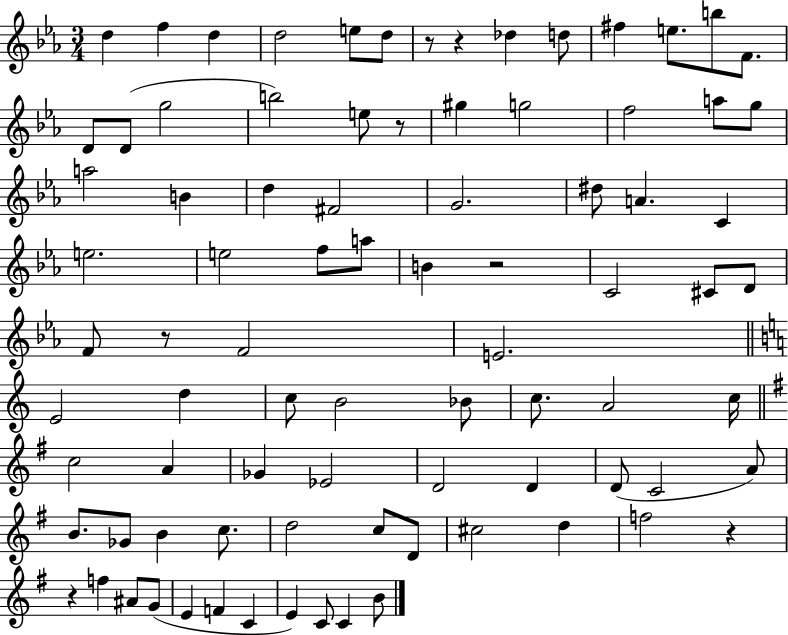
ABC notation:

X:1
T:
M:3/4
L:1/8
K:Eb
d2 f2 d2 | d4 =e d | z z2 _d2 =d | ^f2 =e3/2 =b =F3/2 |
D (D g4 | =b4) =e z | ^g2 =g4 | f4 =a g |
=a4 =B2 | d2 ^F4 | G6 | ^d =A3 C2 |
=e6 | =e4 f =a | =B2 z4 | C4 ^C D |
F z F4 | =E6 ||
K:C
E4 d2 | c B4 _B | c3/2 A4 c/2 ||
K:G
c4 A2 | _G2 _E4 | D4 D2 | (D C4 A) |
B3/2 _G B2 c3/2 | d4 c D | ^c4 d2 | =f4 z2 |
z2 =f2 ^A (G | E2 =F2 C2 | E2) C C2 B |]